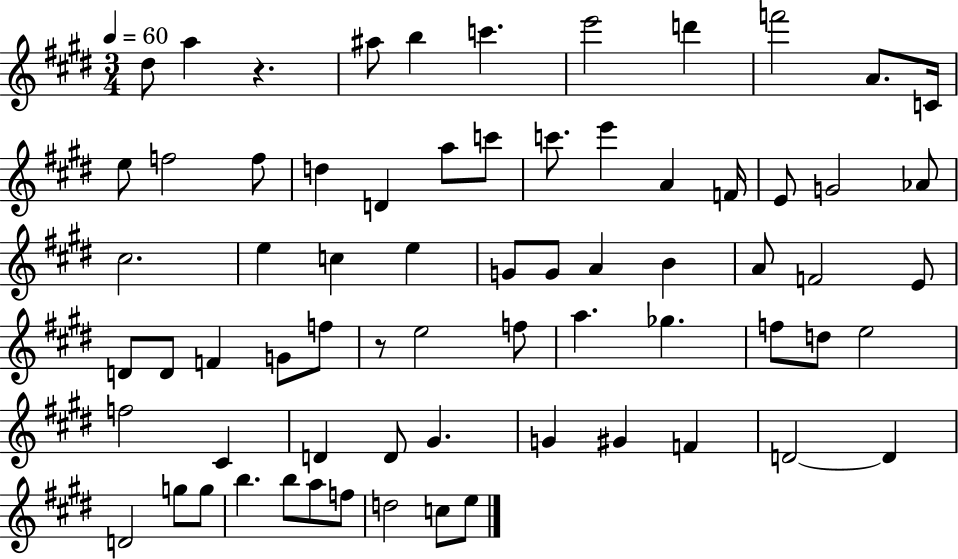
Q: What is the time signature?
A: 3/4